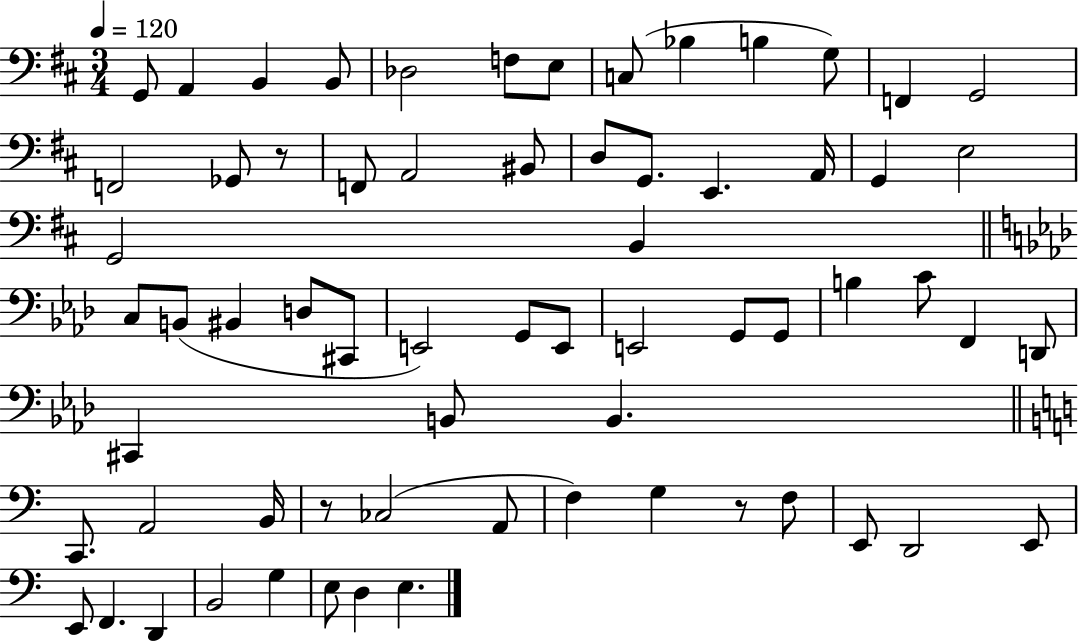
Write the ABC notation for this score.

X:1
T:
M:3/4
L:1/8
Q:1/4=120
K:D clef=bass
G,, A,,2 B,,2 B,, | _D,4 =F, E, | (=C, _B,2 =B,2 G,) | =F,,2 G,,4 |
=F,,4 _G,, z | =F,, A,,4 ^B,, | D, G,,3/2 E,,3 A,,/2 | G,,2 E,4 |
G,,4 B,,2 ||
K:Fm clef=bass
C, (=B,, ^B,,2 =D, ^C,, | =E,,4) G,, =E,, | =E,,4 G,, G,, | =B,2 C F,,2 =D,, |
^C,,2 =B,, =B,,3 ||
K:Am clef=bass
C,,3/2 A,,4 B,,/2 | z (_C,4 A,, | F,2) G,2 z F, | E,, D,,4 E,, |
E,, F,,3 D,,2 | B,,4 G,2 | E, D,2 E,3 |]